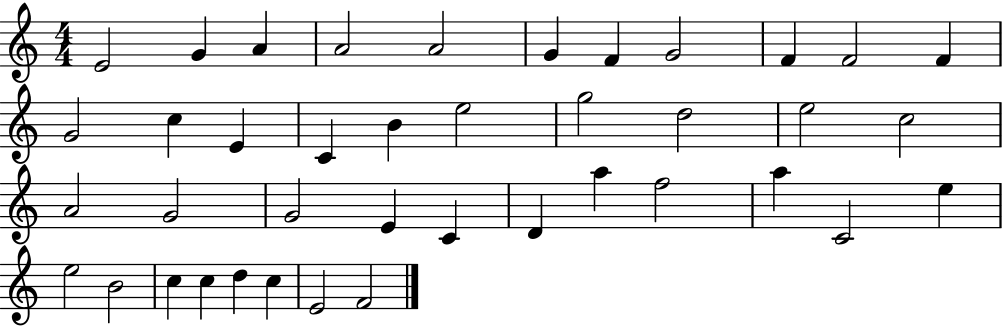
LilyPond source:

{
  \clef treble
  \numericTimeSignature
  \time 4/4
  \key c \major
  e'2 g'4 a'4 | a'2 a'2 | g'4 f'4 g'2 | f'4 f'2 f'4 | \break g'2 c''4 e'4 | c'4 b'4 e''2 | g''2 d''2 | e''2 c''2 | \break a'2 g'2 | g'2 e'4 c'4 | d'4 a''4 f''2 | a''4 c'2 e''4 | \break e''2 b'2 | c''4 c''4 d''4 c''4 | e'2 f'2 | \bar "|."
}